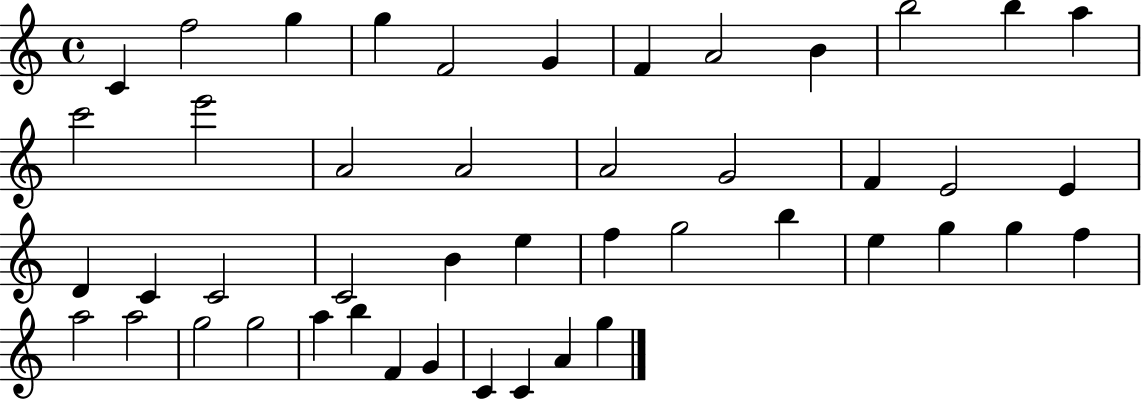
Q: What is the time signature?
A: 4/4